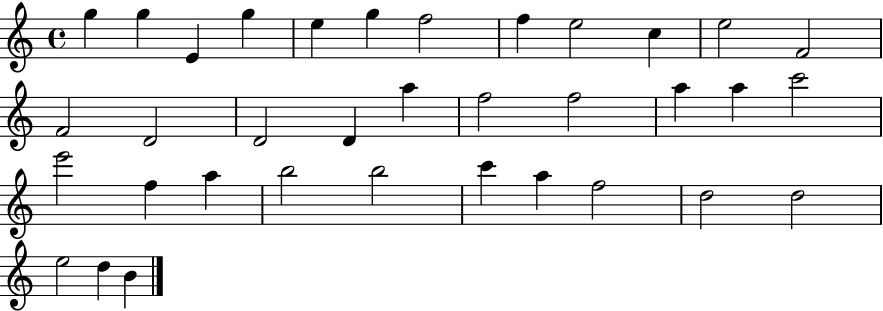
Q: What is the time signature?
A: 4/4